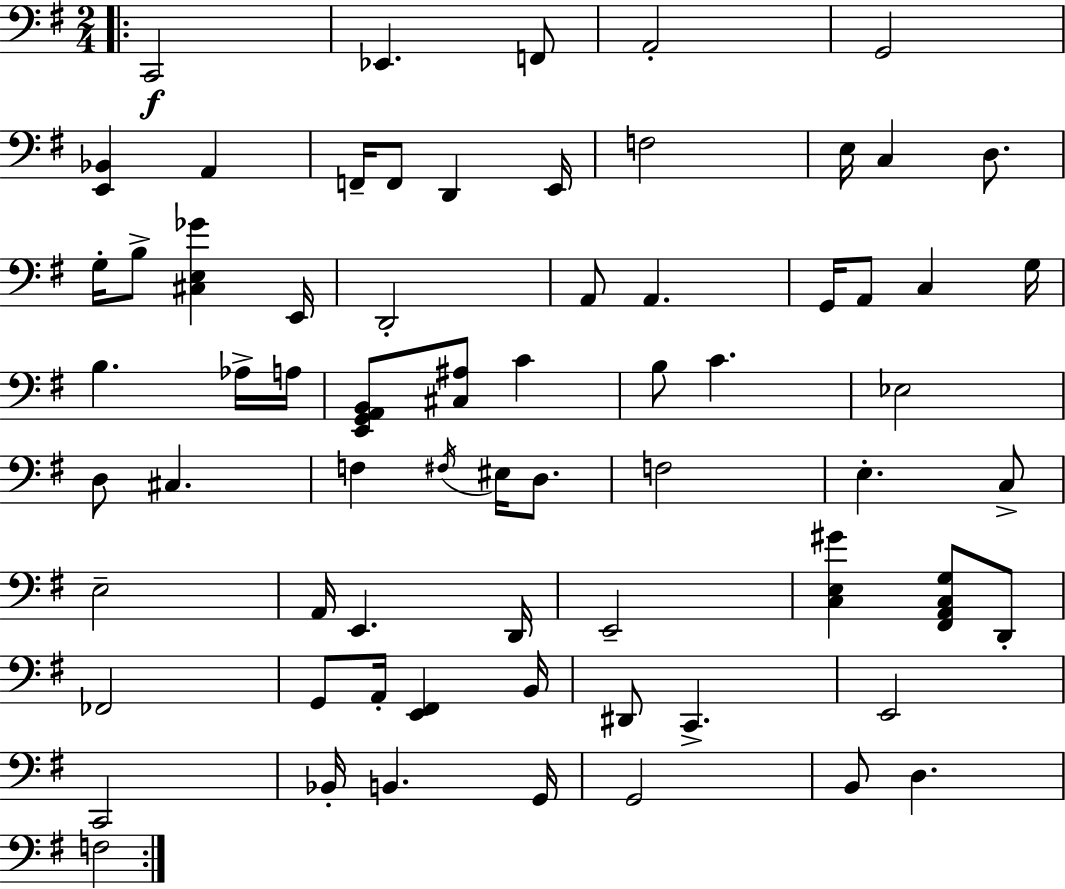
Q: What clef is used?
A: bass